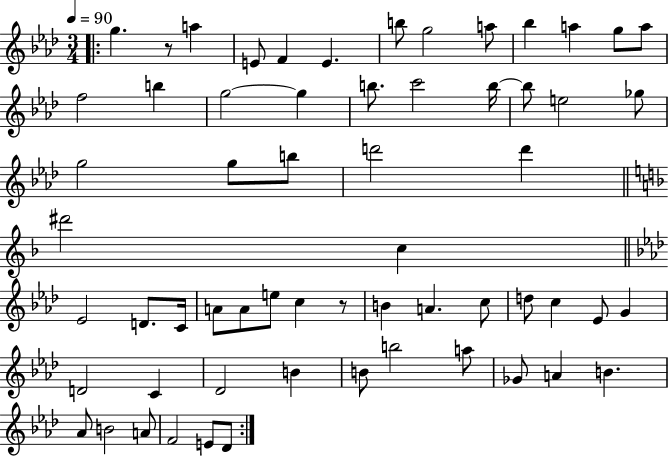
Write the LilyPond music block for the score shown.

{
  \clef treble
  \numericTimeSignature
  \time 3/4
  \key aes \major
  \tempo 4 = 90
  \repeat volta 2 { \bar ".|:" g''4. r8 a''4 | e'8 f'4 e'4. | b''8 g''2 a''8 | bes''4 a''4 g''8 a''8 | \break f''2 b''4 | g''2~ g''4 | b''8. c'''2 b''16~ | b''8 e''2 ges''8 | \break g''2 g''8 b''8 | d'''2 d'''4 | \bar "||" \break \key d \minor dis'''2 c''4 | \bar "||" \break \key aes \major ees'2 d'8. c'16 | a'8 a'8 e''8 c''4 r8 | b'4 a'4. c''8 | d''8 c''4 ees'8 g'4 | \break d'2 c'4 | des'2 b'4 | b'8 b''2 a''8 | ges'8 a'4 b'4. | \break aes'8 b'2 a'8 | f'2 e'8 des'8 | }
}